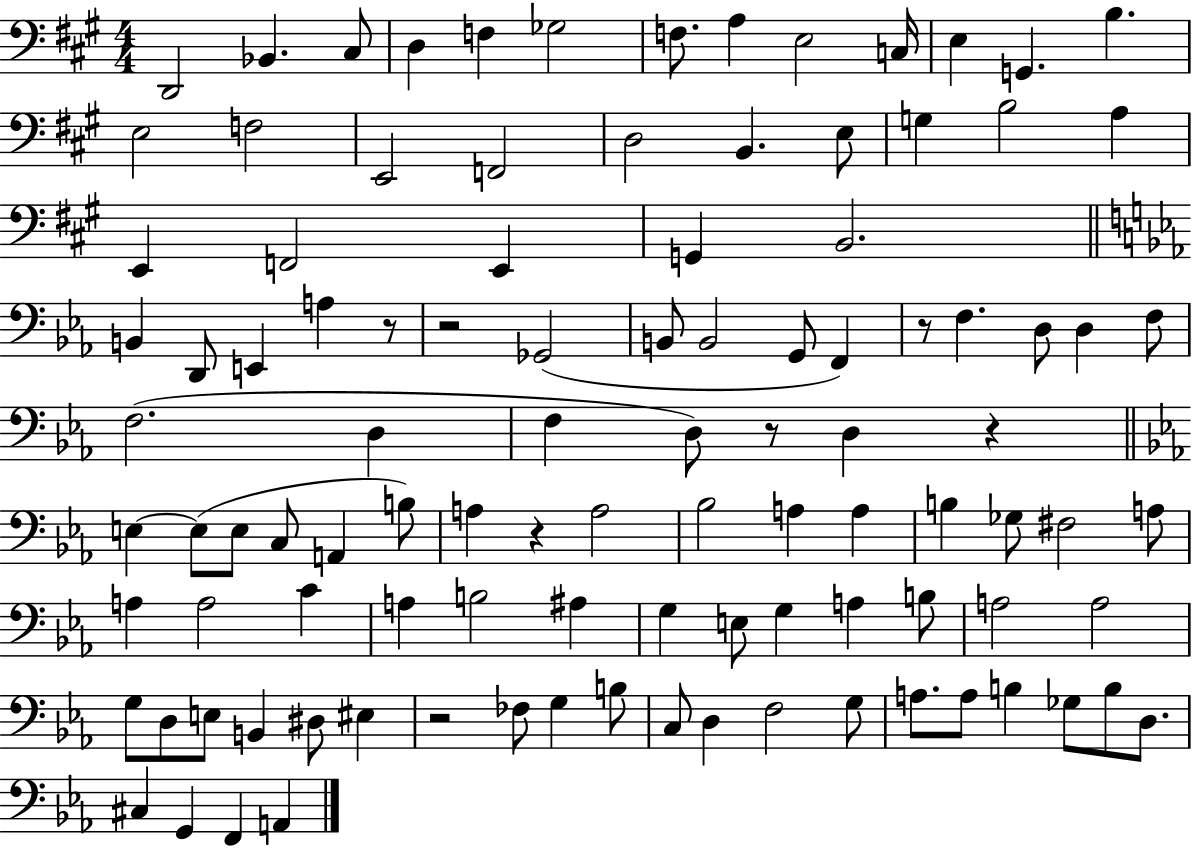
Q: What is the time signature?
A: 4/4